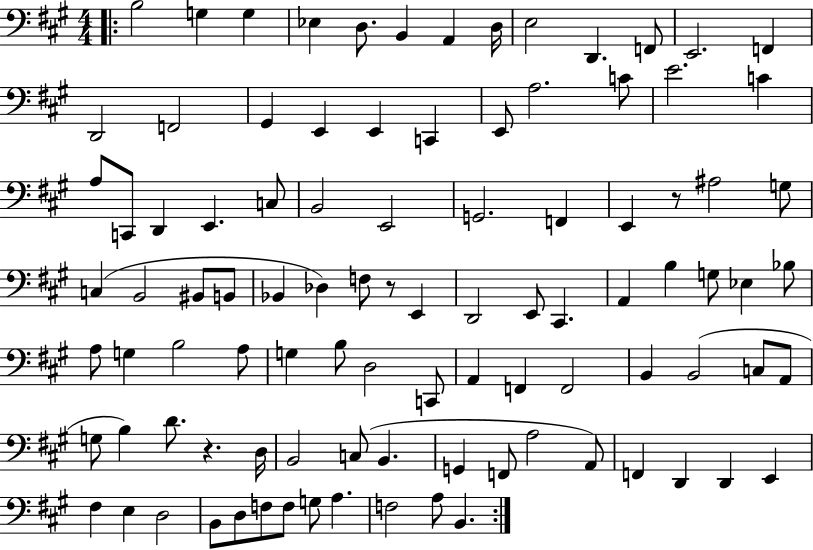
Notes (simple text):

B3/h G3/q G3/q Eb3/q D3/e. B2/q A2/q D3/s E3/h D2/q. F2/e E2/h. F2/q D2/h F2/h G#2/q E2/q E2/q C2/q E2/e A3/h. C4/e E4/h. C4/q A3/e C2/e D2/q E2/q. C3/e B2/h E2/h G2/h. F2/q E2/q R/e A#3/h G3/e C3/q B2/h B#2/e B2/e Bb2/q Db3/q F3/e R/e E2/q D2/h E2/e C#2/q. A2/q B3/q G3/e Eb3/q Bb3/e A3/e G3/q B3/h A3/e G3/q B3/e D3/h C2/e A2/q F2/q F2/h B2/q B2/h C3/e A2/e G3/e B3/q D4/e. R/q. D3/s B2/h C3/e B2/q. G2/q F2/e A3/h A2/e F2/q D2/q D2/q E2/q F#3/q E3/q D3/h B2/e D3/e F3/e F3/e G3/e A3/q. F3/h A3/e B2/q.